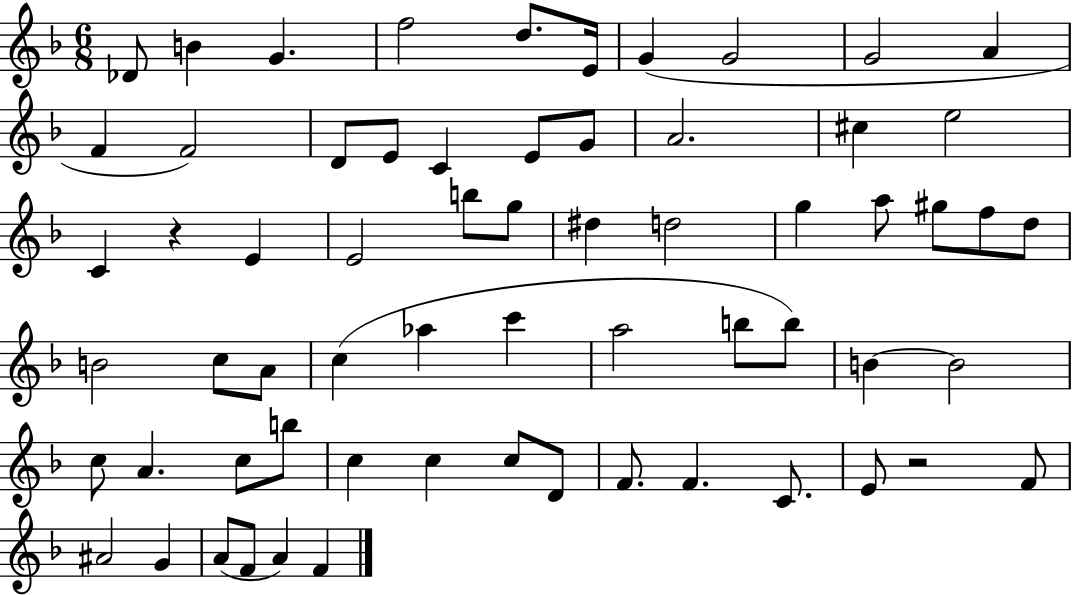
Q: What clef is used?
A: treble